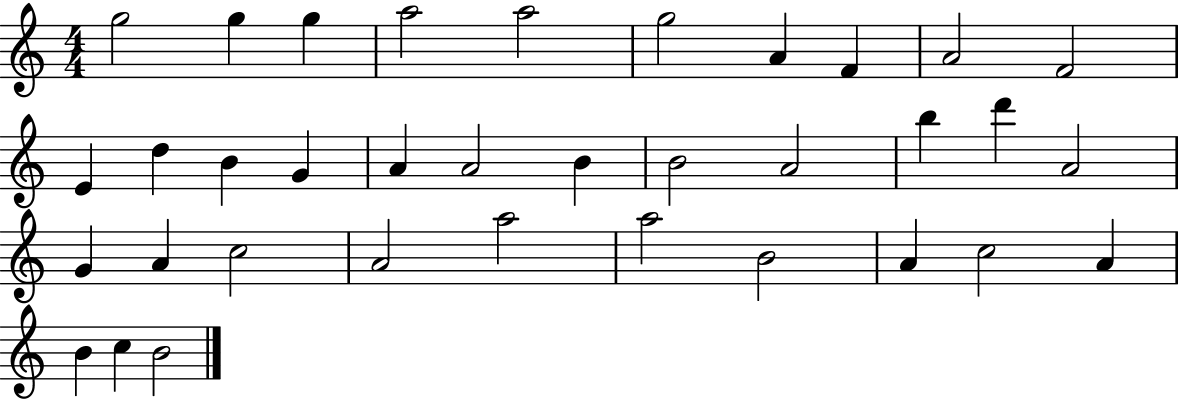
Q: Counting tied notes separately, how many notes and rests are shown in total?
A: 35